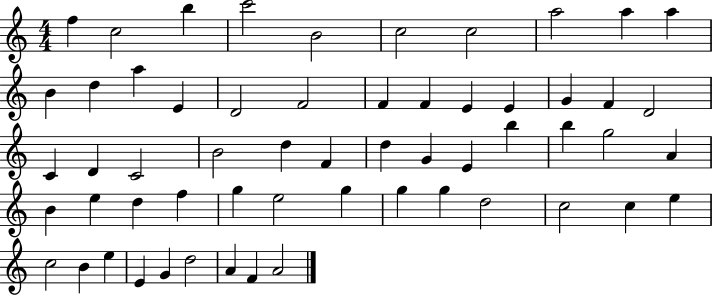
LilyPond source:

{
  \clef treble
  \numericTimeSignature
  \time 4/4
  \key c \major
  f''4 c''2 b''4 | c'''2 b'2 | c''2 c''2 | a''2 a''4 a''4 | \break b'4 d''4 a''4 e'4 | d'2 f'2 | f'4 f'4 e'4 e'4 | g'4 f'4 d'2 | \break c'4 d'4 c'2 | b'2 d''4 f'4 | d''4 g'4 e'4 b''4 | b''4 g''2 a'4 | \break b'4 e''4 d''4 f''4 | g''4 e''2 g''4 | g''4 g''4 d''2 | c''2 c''4 e''4 | \break c''2 b'4 e''4 | e'4 g'4 d''2 | a'4 f'4 a'2 | \bar "|."
}